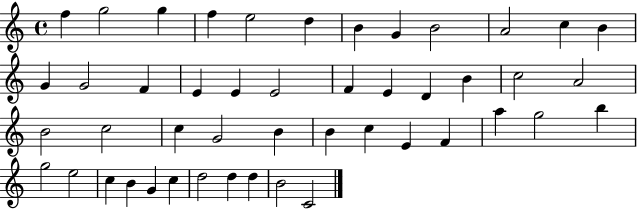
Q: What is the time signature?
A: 4/4